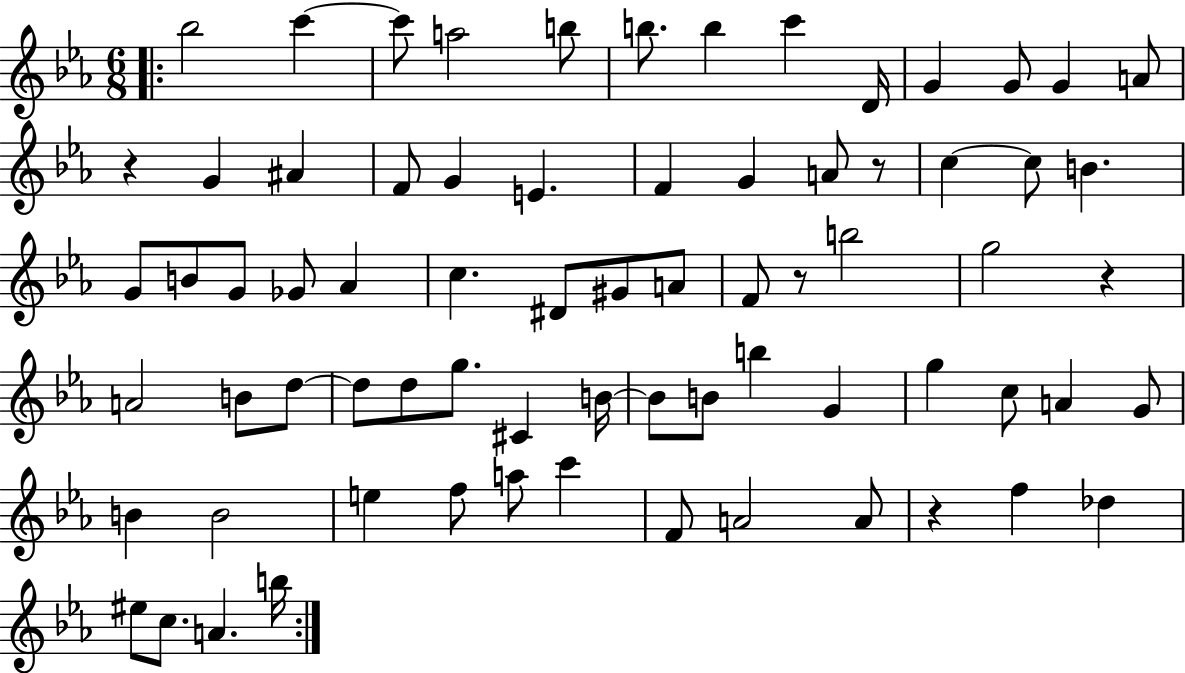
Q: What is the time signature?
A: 6/8